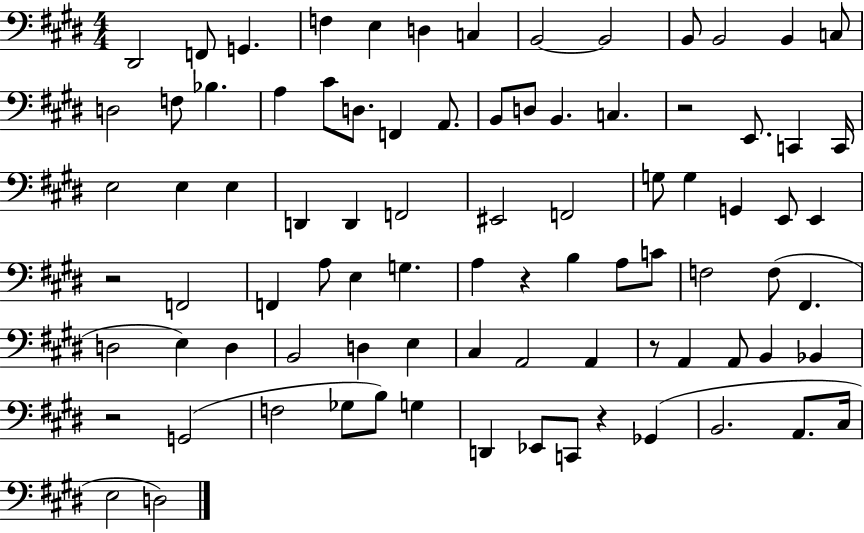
X:1
T:
M:4/4
L:1/8
K:E clef=bass
D,,4 =F,, =G,,3 | =F,2 E,2 =D,2 =C,2 | B,,4- B,,4 | B,, B,,4 B,,2 =C, |
=D,4 =F, _B,3 | A,2 C =D,3/2 =F,,2 A,,3/2 | B,, =D, B,,3 =C,3 | z4 E,,3/2 =C,,2 =C,,/2 |
E,4 E,2 E,2 | =D,,2 =D,,2 =F,,4 | ^E,,4 =F,,4 | =G, =G,2 =G,,2 E,, E,,2 |
z4 =F,,4 | =F,,2 A, E,2 =G,3 | A,2 z2 B,2 A, =C | =F,4 (=F, ^F,,3 |
=D,4 E,2) =D,2 | B,,4 =D,2 E,2 | C,2 A,,4 A,,2 | z A,,2 A,, B,,2 _B,,2 |
z4 (=G,,4 | =F,4 _G, B,) =G,2 | =D,,2 _E,, =C,, z2 (_G,,2 | B,,6 A,,3/2 C,/2 |
E,4 =D,4) |]